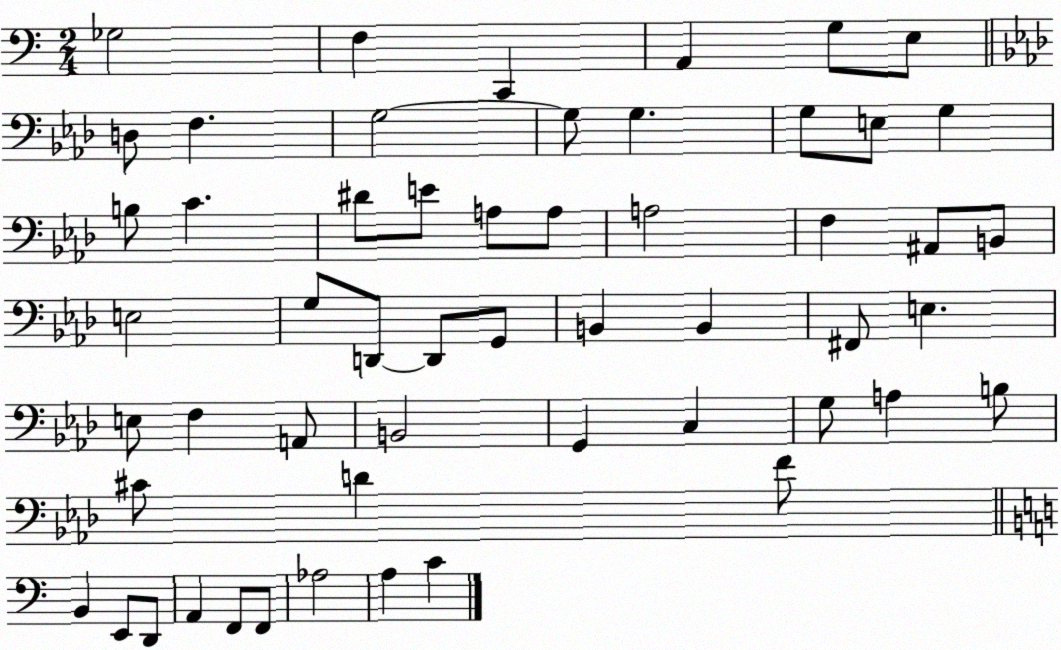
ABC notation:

X:1
T:
M:2/4
L:1/8
K:C clef=bass
_G,4 | F,2 C,,2 | A,,2 G, E, ||
K:Fm clef=bass
=D, F,3 | G,4- | G, G,3 | G, =E, G,2 |
=B, C3 | ^D =E =A, =A, | =A,4 | F,2 ^A,, =B,, |
=E,4 | G, =D,,- =D,, G,, | =B,,2 =B,,2 | ^F,, =E,3 |
=E, F,2 =A,, | =B,,4 | G,,2 C,2 | G, =A,2 =B, |
^C =D2 F ||
K:Am clef=bass
B,,2 E,, D,, | A,,2 F,, F,, | _A,4 | A,2 C2 |]